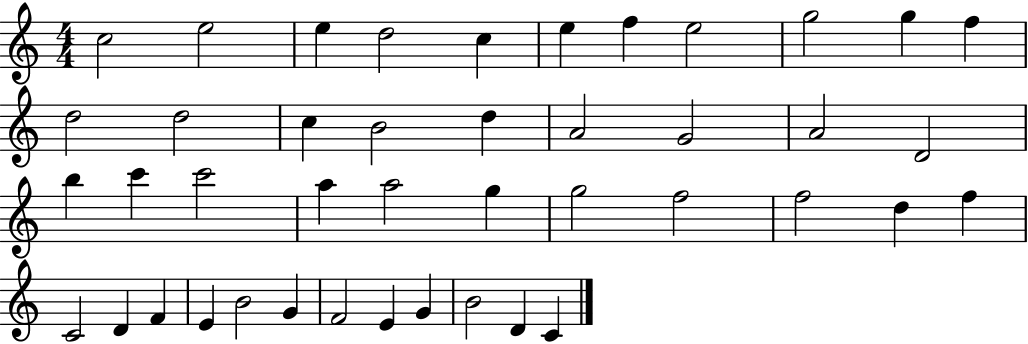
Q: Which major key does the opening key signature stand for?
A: C major